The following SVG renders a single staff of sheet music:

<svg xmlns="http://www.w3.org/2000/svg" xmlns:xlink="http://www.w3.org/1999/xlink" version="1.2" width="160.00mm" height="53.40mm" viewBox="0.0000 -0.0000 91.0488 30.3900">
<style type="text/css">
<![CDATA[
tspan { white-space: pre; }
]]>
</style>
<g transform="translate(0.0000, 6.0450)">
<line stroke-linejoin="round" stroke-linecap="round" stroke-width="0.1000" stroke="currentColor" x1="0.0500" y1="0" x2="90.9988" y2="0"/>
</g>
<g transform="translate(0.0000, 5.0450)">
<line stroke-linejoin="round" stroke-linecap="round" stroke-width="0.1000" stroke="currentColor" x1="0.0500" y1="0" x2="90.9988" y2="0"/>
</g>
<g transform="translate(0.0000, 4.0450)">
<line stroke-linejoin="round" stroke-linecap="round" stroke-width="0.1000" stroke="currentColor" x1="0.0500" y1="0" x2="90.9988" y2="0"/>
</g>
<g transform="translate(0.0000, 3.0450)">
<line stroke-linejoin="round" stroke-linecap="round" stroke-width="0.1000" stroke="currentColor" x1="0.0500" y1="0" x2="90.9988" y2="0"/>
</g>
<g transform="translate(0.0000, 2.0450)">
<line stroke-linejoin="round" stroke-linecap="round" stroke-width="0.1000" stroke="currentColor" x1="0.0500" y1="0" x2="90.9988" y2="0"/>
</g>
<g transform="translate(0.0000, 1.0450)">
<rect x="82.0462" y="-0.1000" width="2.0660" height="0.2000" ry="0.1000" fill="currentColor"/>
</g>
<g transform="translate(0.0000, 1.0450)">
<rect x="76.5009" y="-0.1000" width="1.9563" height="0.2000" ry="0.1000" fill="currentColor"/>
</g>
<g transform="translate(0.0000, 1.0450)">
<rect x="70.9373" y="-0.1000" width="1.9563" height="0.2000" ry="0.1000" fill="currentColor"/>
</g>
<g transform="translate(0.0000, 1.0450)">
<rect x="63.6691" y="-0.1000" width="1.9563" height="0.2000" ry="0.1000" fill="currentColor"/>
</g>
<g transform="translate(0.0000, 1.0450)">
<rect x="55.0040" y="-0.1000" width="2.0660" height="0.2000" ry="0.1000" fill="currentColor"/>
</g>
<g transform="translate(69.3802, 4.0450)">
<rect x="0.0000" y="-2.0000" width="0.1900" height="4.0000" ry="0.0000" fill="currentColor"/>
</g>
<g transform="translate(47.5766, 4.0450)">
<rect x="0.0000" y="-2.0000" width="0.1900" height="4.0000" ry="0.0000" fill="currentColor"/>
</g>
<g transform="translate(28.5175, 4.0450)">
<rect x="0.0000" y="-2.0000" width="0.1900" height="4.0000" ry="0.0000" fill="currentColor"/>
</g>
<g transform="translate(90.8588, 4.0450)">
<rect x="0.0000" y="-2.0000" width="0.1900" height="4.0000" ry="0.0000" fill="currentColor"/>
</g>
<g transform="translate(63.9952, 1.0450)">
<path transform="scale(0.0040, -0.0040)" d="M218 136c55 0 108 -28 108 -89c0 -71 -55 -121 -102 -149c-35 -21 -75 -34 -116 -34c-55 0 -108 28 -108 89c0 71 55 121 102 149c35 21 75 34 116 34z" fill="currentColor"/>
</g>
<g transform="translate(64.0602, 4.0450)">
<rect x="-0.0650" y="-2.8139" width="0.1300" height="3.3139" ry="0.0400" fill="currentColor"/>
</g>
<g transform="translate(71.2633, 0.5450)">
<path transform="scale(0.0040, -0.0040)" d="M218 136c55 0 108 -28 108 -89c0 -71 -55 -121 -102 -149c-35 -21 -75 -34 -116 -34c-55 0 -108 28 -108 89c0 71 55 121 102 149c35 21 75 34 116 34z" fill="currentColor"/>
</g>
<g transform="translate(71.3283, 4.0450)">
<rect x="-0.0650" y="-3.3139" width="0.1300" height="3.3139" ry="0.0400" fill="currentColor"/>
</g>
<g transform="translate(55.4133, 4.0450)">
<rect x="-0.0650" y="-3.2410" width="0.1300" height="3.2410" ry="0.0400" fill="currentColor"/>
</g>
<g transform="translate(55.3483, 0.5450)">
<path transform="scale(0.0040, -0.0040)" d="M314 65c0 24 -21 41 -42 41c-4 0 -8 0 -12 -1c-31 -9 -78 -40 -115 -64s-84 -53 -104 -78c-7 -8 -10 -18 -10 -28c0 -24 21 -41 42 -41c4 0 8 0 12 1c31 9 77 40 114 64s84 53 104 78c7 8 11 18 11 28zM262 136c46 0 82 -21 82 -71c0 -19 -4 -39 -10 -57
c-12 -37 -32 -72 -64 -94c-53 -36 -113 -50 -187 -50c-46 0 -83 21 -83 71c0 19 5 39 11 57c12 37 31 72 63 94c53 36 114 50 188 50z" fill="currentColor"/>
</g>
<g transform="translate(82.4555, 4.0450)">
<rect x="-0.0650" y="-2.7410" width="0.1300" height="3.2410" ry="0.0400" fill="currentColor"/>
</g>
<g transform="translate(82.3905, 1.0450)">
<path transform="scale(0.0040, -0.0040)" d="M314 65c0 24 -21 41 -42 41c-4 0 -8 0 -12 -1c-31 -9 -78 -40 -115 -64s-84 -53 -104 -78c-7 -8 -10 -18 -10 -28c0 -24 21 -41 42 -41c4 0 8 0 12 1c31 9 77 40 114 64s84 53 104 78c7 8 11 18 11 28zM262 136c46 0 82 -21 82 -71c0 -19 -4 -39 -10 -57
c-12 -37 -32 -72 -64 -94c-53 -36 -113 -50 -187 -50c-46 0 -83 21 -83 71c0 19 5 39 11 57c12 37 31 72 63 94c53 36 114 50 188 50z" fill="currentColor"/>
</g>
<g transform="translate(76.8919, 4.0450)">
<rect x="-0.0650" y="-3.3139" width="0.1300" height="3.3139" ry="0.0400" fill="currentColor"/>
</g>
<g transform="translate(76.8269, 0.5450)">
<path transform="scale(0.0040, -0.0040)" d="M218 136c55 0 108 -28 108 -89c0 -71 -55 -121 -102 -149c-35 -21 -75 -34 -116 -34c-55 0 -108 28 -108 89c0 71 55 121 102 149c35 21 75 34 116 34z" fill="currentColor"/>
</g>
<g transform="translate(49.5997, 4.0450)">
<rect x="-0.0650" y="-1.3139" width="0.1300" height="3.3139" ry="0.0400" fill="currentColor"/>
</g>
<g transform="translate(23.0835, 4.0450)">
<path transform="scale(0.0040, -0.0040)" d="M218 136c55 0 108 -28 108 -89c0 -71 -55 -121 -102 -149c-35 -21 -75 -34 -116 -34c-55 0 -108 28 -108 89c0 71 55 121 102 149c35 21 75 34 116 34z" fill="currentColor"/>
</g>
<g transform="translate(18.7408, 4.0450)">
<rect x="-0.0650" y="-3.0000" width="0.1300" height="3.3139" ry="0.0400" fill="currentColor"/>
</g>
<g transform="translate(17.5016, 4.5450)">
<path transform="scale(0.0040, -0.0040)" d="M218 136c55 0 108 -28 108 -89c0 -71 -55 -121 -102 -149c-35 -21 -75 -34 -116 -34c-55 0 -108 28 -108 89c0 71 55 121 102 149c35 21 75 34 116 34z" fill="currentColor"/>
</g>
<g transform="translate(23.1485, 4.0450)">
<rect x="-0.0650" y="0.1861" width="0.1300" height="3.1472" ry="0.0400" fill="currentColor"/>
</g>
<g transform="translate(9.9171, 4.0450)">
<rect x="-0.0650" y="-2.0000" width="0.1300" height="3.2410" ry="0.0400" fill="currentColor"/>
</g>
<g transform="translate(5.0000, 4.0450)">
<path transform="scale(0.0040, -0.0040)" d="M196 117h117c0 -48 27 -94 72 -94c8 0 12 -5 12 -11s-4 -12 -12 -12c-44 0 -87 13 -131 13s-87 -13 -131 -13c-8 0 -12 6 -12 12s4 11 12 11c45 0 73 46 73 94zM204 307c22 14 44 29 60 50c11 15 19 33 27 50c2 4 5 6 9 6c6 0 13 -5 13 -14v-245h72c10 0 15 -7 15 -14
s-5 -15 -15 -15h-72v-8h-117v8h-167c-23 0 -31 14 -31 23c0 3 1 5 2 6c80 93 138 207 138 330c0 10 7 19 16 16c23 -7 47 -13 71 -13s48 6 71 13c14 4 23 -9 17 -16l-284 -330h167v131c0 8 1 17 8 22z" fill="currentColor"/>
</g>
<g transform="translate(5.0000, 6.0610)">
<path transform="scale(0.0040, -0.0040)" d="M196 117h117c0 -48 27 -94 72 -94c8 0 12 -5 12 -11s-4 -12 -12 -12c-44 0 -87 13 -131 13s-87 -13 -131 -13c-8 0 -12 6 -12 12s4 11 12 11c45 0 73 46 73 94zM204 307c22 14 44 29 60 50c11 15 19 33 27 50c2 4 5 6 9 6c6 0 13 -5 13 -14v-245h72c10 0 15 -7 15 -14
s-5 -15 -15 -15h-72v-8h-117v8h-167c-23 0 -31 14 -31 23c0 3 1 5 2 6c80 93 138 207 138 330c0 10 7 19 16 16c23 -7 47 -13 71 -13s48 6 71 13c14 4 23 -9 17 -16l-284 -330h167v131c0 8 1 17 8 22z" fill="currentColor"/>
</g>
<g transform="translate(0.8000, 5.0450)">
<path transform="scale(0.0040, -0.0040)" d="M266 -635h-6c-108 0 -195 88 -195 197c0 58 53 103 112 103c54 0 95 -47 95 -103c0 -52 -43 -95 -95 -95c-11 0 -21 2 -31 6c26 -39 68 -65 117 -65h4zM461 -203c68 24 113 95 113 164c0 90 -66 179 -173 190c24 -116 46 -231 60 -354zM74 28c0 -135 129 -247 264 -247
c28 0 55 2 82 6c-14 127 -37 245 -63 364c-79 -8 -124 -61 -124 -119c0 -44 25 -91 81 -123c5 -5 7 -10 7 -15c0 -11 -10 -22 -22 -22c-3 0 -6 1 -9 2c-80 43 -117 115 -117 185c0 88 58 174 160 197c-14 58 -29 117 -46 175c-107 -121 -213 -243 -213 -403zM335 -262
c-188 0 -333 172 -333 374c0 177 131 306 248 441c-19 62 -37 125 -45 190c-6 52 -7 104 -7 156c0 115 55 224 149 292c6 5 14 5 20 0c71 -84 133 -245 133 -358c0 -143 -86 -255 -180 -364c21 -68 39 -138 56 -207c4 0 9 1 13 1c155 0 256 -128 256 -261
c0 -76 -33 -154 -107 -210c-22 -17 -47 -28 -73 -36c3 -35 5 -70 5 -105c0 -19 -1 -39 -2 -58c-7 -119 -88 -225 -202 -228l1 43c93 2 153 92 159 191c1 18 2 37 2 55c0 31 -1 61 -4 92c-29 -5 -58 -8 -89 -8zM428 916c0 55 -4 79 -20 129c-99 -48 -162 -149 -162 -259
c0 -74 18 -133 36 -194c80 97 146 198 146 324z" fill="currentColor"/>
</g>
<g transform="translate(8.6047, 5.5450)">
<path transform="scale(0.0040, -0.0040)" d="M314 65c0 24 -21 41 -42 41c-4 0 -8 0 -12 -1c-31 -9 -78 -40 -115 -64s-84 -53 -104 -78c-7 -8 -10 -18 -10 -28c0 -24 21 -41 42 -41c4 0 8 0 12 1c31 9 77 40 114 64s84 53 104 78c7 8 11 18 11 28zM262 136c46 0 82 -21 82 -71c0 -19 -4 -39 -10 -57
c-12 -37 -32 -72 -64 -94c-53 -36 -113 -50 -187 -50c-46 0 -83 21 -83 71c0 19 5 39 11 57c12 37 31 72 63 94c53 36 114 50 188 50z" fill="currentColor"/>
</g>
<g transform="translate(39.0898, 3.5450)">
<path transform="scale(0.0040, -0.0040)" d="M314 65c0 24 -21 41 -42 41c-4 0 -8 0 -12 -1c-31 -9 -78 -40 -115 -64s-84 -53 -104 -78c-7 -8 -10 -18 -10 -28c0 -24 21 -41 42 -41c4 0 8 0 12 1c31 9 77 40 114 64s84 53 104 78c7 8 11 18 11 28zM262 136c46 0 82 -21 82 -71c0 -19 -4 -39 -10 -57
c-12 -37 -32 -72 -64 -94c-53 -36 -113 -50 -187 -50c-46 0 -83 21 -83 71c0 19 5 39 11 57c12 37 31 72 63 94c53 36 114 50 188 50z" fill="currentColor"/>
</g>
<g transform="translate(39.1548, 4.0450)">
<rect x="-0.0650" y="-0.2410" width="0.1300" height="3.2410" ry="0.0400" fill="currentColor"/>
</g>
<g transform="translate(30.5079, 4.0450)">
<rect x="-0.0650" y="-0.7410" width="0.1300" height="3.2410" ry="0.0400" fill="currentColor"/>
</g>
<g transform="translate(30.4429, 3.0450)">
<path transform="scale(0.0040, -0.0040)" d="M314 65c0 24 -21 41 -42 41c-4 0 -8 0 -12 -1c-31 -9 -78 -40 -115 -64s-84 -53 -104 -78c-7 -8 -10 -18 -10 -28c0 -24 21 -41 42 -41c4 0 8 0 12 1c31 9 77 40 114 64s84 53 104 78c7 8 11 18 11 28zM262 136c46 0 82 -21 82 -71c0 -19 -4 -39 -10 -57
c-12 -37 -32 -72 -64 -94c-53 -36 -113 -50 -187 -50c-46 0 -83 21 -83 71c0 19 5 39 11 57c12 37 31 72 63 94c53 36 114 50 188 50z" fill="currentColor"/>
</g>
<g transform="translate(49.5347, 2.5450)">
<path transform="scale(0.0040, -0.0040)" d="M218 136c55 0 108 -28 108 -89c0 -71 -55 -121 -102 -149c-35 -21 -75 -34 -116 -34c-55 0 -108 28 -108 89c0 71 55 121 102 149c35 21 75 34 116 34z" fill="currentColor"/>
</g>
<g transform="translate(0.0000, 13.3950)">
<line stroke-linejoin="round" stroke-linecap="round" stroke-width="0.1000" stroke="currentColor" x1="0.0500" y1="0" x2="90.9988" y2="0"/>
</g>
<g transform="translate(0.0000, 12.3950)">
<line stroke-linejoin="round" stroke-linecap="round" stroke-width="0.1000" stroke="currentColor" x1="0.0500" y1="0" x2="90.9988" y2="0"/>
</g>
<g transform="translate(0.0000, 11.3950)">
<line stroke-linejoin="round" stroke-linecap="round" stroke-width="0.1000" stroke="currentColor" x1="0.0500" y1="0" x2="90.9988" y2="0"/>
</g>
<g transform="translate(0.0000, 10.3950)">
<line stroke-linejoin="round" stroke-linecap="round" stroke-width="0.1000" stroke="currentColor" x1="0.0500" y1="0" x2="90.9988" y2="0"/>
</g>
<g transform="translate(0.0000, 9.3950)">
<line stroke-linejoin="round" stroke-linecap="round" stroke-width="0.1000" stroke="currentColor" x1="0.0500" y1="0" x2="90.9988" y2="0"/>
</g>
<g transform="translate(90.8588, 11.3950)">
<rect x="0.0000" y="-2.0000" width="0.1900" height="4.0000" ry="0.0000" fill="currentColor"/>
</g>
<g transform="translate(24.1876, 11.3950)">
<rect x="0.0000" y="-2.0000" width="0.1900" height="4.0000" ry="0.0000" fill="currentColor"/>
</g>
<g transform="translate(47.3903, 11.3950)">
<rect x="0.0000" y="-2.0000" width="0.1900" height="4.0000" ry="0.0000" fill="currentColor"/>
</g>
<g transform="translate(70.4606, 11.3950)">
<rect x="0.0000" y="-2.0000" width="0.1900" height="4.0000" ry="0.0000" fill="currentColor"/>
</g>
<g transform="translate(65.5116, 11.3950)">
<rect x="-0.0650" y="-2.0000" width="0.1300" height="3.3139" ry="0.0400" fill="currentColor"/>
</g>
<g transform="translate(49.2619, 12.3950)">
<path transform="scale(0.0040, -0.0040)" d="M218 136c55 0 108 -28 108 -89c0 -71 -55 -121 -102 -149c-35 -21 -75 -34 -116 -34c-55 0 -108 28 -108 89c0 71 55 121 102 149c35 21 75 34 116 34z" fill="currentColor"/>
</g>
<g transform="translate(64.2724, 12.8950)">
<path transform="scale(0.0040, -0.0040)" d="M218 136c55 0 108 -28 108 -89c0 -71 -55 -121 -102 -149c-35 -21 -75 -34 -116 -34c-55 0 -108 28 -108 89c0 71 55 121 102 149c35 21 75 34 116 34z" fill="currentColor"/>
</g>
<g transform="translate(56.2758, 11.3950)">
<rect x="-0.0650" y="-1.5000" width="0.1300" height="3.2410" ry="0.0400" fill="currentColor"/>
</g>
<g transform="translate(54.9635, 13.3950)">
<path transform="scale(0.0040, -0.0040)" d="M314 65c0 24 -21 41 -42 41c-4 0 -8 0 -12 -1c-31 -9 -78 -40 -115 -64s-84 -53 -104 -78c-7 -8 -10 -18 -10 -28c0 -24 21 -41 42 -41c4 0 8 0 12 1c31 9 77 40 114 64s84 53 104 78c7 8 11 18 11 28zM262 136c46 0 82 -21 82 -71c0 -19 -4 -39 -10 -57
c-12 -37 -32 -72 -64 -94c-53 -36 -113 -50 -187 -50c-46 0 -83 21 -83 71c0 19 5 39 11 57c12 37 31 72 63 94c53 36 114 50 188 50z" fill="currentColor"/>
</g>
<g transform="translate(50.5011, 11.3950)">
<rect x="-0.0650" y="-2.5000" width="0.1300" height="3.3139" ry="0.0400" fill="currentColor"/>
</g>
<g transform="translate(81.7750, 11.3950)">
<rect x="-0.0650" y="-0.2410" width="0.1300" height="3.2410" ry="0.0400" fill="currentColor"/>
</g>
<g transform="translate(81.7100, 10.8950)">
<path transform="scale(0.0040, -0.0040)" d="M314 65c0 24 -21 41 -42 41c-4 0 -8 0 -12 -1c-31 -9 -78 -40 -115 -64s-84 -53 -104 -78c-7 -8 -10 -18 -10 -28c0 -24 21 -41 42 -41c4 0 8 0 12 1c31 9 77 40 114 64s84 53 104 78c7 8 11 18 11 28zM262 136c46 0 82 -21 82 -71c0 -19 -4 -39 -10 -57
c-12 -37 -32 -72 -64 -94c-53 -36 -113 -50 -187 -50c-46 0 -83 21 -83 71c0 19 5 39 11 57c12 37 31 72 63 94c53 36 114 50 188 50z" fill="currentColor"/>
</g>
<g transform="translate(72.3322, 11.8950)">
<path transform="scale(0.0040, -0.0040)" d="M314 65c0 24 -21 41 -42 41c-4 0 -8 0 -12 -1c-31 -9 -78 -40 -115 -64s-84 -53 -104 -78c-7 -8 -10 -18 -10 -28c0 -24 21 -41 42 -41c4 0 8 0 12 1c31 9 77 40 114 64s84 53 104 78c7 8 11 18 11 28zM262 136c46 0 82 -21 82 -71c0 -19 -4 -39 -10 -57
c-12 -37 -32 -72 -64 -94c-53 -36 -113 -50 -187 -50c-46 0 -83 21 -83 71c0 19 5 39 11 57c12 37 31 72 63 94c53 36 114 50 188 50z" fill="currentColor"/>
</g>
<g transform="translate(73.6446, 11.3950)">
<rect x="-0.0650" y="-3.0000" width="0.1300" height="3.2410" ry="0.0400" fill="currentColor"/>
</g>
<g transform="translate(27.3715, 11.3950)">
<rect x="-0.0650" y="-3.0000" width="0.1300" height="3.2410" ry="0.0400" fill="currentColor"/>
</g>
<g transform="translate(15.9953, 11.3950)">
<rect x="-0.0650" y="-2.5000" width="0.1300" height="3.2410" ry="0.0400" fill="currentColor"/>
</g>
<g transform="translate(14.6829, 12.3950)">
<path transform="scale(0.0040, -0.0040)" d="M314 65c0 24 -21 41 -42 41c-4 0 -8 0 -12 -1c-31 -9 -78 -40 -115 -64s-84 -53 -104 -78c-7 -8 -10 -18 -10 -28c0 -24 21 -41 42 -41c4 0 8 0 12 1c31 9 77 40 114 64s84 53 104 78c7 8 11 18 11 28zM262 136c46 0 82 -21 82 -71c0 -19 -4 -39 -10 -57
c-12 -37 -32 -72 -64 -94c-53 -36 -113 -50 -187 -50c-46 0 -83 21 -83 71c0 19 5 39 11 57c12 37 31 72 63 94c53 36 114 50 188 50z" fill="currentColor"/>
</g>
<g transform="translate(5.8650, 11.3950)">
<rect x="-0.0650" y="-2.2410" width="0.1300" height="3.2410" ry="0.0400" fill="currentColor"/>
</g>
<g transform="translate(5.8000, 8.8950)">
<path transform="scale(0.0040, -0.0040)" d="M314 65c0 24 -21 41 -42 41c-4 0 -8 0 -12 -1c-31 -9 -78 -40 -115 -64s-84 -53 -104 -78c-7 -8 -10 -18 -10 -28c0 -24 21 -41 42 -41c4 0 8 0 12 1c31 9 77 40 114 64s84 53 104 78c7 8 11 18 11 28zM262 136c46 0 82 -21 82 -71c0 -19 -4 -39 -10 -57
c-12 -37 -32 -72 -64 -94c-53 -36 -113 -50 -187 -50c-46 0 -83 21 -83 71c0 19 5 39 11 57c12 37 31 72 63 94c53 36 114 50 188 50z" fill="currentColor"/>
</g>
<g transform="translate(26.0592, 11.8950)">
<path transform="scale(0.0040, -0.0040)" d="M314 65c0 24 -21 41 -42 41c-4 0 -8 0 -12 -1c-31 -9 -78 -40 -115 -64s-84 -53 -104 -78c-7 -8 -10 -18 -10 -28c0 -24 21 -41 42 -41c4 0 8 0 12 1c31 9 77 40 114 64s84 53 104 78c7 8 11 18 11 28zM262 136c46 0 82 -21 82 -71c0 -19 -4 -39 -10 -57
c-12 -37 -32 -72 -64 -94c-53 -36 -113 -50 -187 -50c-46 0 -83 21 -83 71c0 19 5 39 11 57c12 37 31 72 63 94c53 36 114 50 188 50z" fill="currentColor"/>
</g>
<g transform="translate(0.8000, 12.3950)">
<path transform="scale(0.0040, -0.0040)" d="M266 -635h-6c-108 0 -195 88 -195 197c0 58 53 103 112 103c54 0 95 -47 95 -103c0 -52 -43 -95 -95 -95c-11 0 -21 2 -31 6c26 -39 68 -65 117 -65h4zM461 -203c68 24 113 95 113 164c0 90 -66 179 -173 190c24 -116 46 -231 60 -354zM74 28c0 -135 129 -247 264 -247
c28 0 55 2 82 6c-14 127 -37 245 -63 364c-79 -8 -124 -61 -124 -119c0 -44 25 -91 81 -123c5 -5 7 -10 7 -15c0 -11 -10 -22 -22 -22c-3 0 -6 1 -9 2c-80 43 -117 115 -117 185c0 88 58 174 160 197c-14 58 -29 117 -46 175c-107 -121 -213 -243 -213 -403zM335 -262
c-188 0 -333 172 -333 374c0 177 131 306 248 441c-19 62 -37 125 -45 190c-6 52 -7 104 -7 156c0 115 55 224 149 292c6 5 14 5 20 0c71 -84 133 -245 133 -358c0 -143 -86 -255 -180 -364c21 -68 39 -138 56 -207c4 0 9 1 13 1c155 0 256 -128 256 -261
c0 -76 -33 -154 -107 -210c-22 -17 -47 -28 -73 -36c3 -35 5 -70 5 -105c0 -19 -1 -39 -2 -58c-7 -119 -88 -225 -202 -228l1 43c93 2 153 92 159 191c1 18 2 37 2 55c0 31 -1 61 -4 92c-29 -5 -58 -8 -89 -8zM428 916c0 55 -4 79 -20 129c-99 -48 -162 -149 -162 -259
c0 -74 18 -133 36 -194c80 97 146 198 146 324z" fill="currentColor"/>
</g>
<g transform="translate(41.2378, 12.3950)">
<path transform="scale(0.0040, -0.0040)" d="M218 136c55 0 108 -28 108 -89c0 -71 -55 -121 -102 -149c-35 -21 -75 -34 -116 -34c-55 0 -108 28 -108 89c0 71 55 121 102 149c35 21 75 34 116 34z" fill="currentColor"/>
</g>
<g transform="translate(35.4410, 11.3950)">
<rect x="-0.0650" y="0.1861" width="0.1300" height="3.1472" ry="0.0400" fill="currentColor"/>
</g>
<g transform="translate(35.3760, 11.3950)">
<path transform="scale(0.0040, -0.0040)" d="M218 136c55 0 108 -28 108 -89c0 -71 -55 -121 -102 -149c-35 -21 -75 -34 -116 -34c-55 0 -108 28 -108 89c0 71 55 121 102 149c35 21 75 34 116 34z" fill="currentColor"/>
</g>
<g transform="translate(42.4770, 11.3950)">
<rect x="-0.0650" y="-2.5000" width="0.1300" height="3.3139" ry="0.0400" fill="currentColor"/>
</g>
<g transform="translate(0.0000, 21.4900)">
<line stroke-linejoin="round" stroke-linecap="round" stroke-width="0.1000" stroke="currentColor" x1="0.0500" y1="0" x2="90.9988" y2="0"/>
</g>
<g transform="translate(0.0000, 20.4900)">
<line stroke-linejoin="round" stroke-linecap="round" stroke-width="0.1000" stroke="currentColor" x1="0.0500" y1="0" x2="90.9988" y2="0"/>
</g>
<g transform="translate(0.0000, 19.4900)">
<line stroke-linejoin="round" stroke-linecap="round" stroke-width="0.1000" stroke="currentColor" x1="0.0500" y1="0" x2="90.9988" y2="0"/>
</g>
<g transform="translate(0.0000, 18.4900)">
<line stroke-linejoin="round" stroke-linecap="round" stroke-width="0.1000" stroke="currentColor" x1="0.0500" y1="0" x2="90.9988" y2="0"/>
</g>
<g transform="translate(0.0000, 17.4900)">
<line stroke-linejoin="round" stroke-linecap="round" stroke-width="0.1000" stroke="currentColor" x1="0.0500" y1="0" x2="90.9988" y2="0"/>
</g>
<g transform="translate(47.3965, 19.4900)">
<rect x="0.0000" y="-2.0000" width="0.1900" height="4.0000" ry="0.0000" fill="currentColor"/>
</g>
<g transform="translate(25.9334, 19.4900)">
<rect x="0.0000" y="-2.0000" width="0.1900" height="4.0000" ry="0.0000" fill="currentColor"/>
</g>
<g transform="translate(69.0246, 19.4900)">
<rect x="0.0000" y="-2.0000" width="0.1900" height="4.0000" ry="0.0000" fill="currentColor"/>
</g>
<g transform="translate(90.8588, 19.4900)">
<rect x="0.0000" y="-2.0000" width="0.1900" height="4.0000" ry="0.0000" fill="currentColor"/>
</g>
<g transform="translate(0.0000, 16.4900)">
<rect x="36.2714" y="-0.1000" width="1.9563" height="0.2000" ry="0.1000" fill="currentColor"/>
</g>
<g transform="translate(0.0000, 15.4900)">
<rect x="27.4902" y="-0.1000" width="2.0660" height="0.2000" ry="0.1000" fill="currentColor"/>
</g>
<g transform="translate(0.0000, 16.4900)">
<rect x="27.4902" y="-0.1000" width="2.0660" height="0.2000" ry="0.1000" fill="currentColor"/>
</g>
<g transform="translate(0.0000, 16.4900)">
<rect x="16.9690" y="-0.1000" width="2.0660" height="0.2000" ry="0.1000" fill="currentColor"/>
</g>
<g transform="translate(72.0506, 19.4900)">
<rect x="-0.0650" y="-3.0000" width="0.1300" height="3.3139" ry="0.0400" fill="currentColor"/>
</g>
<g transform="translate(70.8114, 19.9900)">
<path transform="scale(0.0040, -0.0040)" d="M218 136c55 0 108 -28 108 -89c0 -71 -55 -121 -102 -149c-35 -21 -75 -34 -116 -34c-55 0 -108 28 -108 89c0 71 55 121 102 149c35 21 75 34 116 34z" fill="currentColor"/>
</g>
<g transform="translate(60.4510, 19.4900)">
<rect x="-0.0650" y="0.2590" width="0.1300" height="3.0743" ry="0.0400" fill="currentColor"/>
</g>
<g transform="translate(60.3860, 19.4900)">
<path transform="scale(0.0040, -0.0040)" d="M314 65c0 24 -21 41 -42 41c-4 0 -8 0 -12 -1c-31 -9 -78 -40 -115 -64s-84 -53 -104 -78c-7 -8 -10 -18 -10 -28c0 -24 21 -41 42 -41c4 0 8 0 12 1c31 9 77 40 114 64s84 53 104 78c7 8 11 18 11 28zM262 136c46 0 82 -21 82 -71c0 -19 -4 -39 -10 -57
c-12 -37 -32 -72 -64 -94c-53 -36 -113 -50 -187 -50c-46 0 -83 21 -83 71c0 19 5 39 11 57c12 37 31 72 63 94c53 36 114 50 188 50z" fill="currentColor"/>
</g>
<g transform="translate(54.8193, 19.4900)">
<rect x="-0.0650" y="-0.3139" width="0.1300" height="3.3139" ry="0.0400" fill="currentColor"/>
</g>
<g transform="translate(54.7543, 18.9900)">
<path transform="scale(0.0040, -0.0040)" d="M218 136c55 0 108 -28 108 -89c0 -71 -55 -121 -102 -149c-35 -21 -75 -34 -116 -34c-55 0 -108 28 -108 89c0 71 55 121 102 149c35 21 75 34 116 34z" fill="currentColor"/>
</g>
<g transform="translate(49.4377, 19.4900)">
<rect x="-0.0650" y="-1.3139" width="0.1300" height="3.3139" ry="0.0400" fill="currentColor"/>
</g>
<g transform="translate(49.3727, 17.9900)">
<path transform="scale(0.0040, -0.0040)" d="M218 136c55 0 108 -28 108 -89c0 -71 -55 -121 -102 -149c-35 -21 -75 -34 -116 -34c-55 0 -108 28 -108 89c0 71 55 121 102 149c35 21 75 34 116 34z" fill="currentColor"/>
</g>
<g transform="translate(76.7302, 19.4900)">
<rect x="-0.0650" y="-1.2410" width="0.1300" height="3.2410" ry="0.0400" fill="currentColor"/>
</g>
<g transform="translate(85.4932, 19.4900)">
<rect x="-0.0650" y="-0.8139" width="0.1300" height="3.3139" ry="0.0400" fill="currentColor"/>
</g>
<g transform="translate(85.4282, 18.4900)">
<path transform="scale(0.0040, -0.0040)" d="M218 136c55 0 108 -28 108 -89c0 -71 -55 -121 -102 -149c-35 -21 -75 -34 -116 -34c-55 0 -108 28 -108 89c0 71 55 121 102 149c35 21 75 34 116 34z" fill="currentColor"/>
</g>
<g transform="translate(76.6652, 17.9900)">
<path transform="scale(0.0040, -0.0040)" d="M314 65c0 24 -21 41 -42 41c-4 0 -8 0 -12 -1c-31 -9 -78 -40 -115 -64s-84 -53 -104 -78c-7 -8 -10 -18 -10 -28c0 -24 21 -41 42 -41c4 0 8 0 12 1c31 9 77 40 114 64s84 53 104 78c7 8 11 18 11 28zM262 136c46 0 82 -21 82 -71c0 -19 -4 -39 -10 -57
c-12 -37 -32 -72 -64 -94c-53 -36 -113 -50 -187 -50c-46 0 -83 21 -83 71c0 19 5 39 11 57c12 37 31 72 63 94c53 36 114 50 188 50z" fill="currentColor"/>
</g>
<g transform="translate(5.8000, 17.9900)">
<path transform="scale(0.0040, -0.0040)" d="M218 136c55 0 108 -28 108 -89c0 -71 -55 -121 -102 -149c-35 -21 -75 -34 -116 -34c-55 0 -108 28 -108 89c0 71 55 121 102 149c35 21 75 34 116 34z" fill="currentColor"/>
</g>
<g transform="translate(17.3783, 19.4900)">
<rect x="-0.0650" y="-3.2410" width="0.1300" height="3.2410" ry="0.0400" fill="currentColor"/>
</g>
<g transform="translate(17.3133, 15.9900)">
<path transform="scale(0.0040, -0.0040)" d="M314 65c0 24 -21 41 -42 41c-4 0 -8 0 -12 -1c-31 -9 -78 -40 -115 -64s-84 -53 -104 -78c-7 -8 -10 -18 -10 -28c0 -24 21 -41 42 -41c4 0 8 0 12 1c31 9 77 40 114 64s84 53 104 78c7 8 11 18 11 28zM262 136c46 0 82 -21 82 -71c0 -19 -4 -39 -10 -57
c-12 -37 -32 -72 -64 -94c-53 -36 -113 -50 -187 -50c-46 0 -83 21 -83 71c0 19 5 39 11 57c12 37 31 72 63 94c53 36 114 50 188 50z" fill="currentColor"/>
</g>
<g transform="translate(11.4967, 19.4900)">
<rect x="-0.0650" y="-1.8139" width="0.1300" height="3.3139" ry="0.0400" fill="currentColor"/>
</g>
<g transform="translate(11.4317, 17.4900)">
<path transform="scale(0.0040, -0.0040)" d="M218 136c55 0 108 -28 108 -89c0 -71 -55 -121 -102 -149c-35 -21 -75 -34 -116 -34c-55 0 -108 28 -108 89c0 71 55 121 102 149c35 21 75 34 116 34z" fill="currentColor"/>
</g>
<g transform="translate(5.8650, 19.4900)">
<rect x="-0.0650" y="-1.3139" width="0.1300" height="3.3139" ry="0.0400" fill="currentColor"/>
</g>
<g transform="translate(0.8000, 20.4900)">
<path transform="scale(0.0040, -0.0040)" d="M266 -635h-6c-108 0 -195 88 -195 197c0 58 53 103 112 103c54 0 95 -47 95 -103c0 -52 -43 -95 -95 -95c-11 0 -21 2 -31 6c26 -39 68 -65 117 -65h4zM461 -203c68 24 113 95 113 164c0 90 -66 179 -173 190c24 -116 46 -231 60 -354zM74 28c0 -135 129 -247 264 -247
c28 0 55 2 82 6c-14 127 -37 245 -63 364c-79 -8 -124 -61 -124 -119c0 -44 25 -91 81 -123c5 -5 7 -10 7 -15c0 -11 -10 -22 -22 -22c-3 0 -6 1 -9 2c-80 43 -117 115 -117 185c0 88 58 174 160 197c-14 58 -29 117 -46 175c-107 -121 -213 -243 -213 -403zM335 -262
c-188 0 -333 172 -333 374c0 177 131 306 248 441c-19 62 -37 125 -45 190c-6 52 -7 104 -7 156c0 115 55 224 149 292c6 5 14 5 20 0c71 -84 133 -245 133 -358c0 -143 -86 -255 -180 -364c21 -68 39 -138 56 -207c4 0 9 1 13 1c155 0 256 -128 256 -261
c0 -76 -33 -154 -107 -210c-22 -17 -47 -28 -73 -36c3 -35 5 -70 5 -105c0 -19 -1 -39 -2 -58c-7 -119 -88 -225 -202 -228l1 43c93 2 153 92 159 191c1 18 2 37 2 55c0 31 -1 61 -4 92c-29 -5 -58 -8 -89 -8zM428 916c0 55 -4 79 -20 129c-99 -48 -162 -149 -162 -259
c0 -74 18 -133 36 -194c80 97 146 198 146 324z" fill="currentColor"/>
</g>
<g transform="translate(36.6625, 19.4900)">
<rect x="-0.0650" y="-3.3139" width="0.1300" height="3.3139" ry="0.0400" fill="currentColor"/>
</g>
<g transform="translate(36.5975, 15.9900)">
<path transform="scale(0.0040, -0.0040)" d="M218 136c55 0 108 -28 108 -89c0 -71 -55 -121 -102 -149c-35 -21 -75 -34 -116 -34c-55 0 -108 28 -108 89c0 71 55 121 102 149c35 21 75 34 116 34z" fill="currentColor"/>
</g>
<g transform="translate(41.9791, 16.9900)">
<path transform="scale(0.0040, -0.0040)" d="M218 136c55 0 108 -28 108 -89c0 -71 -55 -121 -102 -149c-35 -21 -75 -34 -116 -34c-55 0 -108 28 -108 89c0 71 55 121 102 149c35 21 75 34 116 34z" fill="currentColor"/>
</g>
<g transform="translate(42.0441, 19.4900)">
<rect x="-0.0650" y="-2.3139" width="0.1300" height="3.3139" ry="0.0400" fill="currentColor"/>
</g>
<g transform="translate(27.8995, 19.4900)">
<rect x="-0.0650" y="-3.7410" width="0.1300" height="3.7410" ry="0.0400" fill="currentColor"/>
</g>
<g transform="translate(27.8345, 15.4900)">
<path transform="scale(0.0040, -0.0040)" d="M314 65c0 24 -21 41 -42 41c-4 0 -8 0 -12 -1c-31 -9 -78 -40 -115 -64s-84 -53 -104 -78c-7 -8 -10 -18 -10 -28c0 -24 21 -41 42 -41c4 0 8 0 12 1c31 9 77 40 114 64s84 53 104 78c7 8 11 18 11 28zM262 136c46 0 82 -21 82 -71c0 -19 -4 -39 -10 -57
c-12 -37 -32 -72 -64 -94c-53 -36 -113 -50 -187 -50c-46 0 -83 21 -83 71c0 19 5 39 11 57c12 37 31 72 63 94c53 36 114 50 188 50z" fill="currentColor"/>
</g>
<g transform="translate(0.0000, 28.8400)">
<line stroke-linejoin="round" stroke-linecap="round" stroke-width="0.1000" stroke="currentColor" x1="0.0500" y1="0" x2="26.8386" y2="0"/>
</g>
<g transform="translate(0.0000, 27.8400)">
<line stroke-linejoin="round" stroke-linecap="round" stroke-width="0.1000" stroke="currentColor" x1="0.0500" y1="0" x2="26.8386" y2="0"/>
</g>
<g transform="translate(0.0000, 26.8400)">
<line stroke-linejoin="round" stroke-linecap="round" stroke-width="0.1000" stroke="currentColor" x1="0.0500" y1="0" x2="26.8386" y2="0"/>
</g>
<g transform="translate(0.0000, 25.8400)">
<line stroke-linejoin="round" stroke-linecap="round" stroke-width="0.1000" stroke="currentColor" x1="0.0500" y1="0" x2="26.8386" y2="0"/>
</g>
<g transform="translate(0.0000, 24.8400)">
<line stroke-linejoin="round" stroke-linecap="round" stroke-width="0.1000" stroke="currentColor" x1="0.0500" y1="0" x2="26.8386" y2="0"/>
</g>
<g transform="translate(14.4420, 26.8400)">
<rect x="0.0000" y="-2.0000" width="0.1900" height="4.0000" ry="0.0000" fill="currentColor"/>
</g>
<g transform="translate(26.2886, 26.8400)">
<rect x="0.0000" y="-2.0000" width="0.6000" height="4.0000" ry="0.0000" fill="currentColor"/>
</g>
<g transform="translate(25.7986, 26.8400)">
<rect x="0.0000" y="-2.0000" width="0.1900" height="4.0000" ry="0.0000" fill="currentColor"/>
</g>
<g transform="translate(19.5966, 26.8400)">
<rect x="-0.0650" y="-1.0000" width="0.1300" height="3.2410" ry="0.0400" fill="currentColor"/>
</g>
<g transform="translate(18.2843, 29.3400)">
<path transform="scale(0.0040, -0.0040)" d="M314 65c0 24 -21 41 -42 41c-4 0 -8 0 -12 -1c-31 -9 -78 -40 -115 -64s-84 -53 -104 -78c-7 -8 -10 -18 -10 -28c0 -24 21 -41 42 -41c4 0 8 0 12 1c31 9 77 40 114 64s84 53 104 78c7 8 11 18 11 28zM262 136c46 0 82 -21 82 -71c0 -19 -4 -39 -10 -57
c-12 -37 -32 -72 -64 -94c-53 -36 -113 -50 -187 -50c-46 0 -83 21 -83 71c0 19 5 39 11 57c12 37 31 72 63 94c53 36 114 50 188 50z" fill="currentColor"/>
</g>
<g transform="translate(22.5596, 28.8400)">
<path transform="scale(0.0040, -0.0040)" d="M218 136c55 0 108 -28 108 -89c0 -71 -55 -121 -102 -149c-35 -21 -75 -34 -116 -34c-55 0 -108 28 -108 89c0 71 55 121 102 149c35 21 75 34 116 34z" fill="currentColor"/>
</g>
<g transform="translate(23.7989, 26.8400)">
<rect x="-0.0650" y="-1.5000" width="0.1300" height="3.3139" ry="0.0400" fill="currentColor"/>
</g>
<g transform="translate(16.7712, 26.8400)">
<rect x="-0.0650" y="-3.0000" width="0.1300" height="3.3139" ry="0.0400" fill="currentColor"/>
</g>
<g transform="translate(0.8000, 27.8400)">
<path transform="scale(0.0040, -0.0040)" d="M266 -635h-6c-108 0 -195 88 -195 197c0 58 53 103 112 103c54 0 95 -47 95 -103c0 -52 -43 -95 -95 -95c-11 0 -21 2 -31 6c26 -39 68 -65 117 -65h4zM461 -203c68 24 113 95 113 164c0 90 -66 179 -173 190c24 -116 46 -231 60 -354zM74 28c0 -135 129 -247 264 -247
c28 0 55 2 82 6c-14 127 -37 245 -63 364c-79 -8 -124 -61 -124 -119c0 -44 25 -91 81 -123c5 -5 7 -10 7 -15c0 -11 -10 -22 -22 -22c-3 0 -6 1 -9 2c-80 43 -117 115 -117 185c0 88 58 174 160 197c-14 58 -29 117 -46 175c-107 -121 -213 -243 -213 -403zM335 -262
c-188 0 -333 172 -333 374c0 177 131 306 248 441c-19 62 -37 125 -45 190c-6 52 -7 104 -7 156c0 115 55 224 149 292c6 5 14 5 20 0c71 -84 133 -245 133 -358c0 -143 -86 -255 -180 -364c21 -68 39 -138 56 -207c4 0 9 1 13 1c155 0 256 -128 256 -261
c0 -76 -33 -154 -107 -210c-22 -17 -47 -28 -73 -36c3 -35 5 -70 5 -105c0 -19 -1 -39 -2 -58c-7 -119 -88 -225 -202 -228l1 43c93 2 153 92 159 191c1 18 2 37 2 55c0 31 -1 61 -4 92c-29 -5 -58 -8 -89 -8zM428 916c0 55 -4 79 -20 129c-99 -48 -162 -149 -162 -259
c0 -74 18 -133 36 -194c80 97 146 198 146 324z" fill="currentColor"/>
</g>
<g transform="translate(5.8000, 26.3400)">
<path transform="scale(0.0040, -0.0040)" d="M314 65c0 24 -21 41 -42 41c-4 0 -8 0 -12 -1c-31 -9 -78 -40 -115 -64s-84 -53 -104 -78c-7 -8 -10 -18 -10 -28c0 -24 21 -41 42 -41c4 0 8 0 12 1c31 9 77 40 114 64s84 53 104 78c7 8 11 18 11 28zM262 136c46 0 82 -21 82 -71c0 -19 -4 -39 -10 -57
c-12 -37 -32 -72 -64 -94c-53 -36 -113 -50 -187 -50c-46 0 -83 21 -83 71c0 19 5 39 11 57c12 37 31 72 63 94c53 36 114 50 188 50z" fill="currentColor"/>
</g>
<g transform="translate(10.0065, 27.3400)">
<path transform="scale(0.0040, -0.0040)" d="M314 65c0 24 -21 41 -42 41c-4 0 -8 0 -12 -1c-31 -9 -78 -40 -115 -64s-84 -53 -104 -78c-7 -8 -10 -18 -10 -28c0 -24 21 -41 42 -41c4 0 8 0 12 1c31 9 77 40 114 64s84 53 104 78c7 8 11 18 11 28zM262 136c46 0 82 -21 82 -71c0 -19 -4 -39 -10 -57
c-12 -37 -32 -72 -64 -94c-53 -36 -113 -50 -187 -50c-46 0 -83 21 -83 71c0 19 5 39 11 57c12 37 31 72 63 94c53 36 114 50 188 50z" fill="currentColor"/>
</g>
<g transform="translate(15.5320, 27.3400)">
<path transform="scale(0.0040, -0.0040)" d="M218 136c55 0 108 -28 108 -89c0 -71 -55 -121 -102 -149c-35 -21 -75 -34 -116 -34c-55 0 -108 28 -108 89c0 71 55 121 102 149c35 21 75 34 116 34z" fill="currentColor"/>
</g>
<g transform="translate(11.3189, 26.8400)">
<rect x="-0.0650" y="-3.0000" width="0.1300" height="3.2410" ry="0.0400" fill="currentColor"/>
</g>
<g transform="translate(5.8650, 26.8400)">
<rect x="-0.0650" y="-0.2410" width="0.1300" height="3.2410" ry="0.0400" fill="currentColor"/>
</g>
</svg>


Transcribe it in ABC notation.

X:1
T:
M:4/4
L:1/8
K:C
F4 A2 B2 | d4 c4 | e2 b4 a2 | b2 b2 a4 |
g4 G4 | A4 B2 G2 | G2 E4 F2 | A4 c4 |
e2 f2 b4 | c'4 b2 g2 | e2 c2 B4 | A2 e4 d2 |
c4 A4 | A2 D4 E2 |]